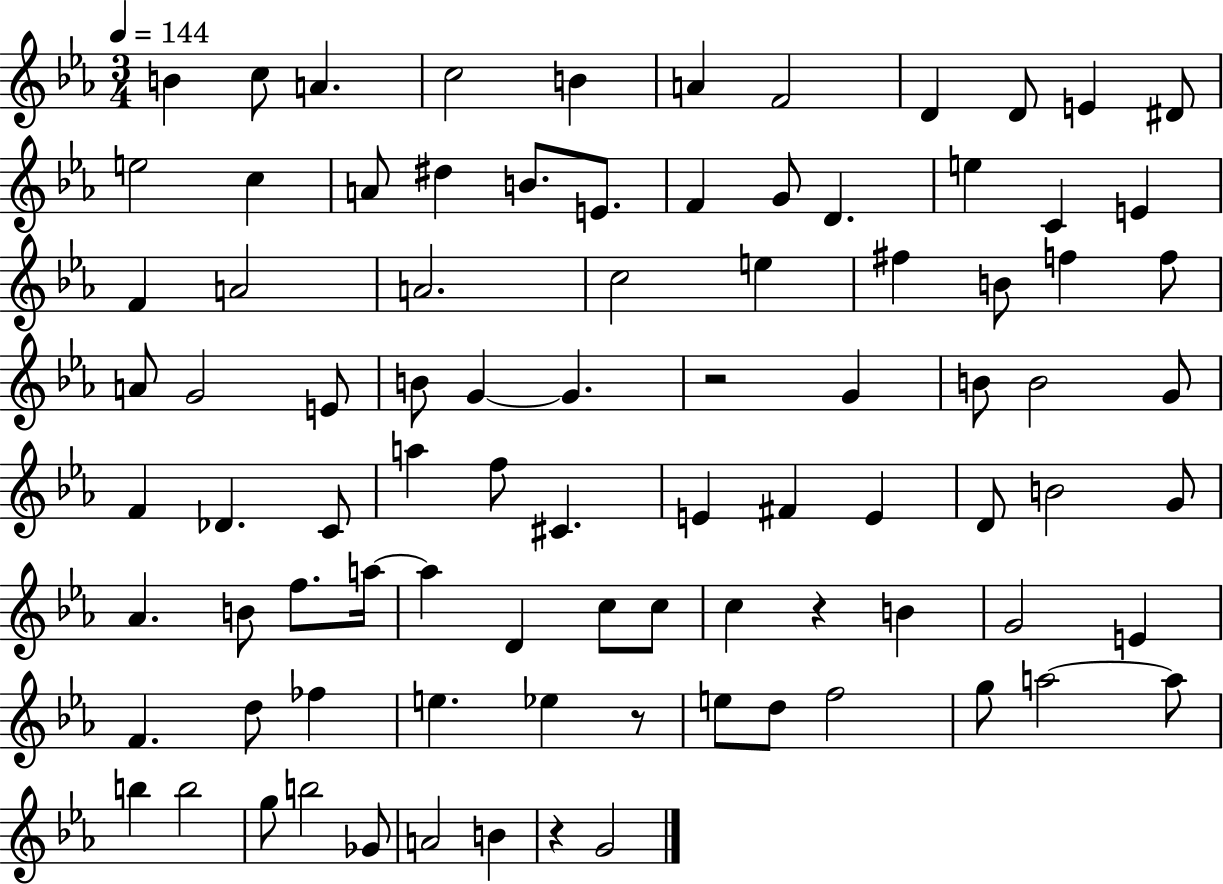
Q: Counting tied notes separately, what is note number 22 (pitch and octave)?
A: C4